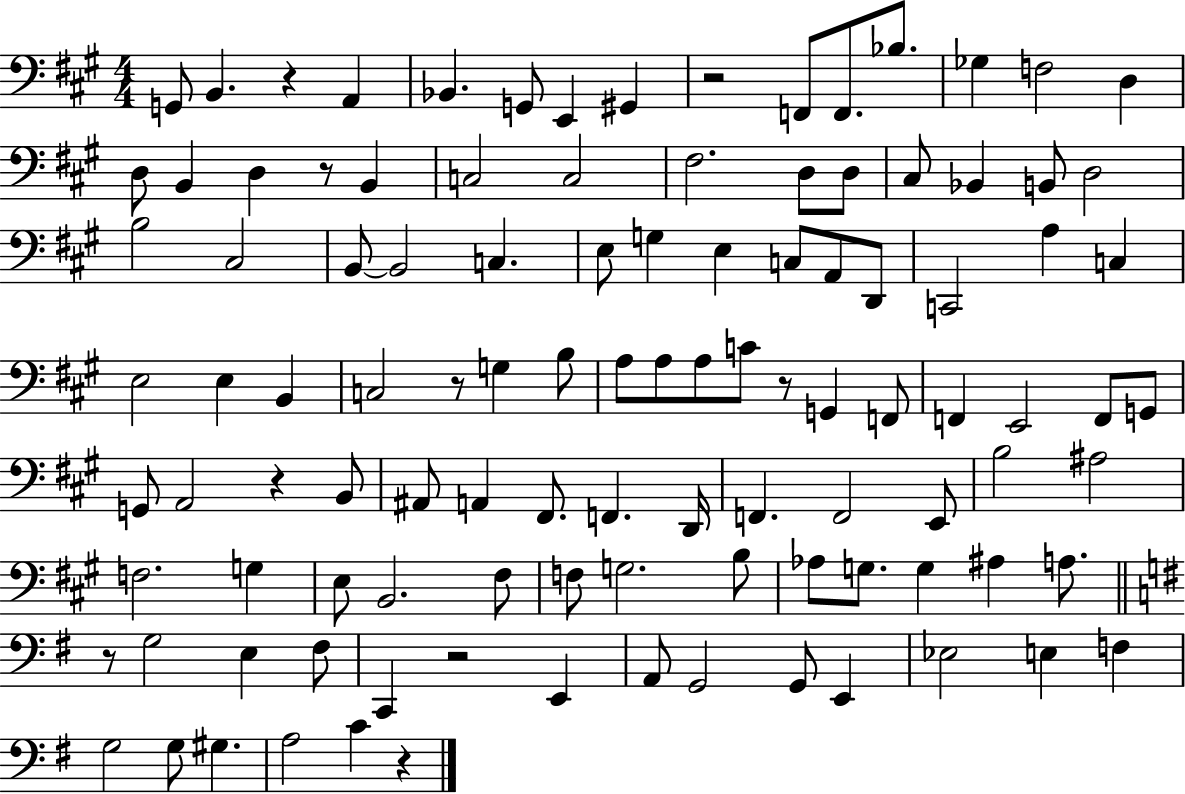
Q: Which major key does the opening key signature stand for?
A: A major